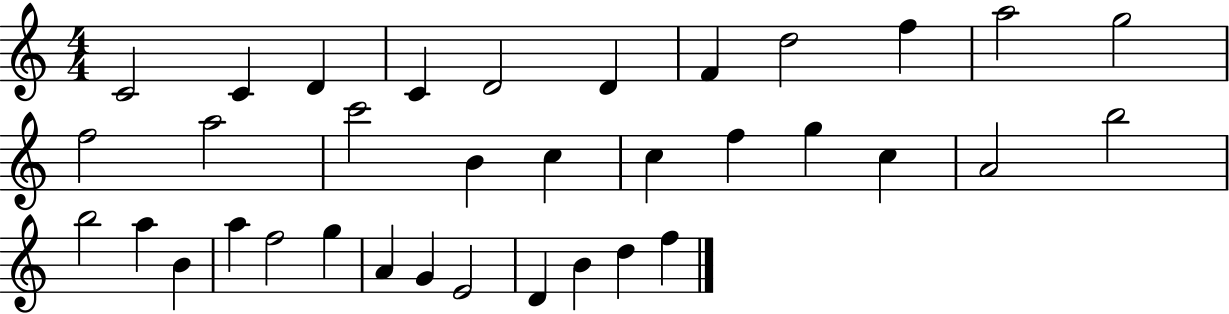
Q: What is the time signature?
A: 4/4